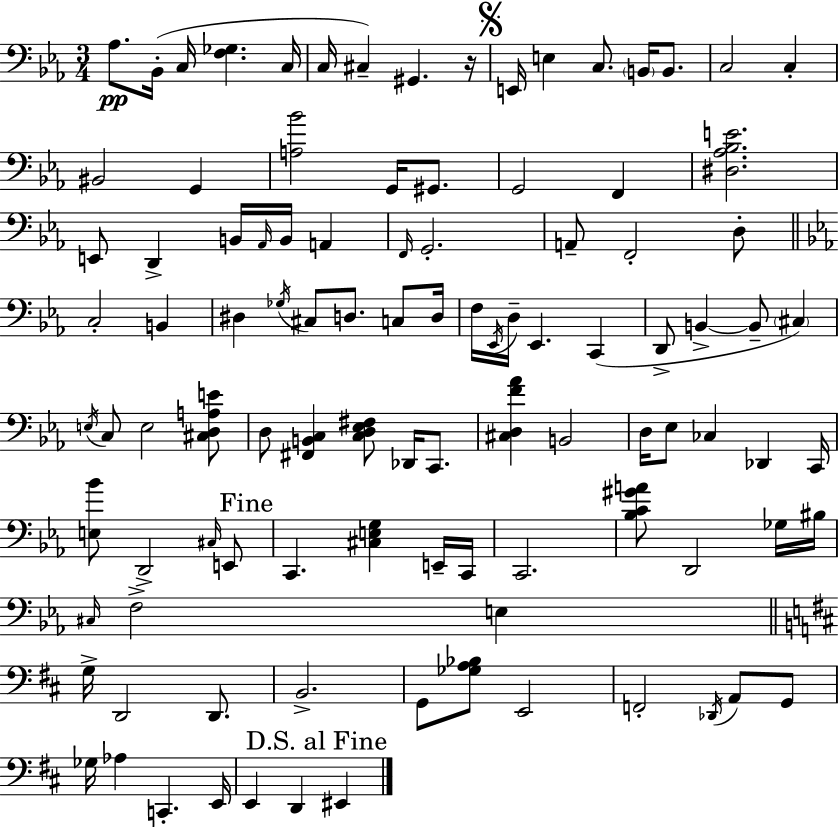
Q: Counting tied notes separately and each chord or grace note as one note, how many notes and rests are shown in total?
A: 102